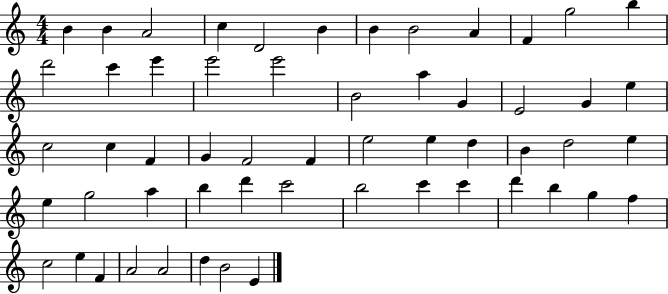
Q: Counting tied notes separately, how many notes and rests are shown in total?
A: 56